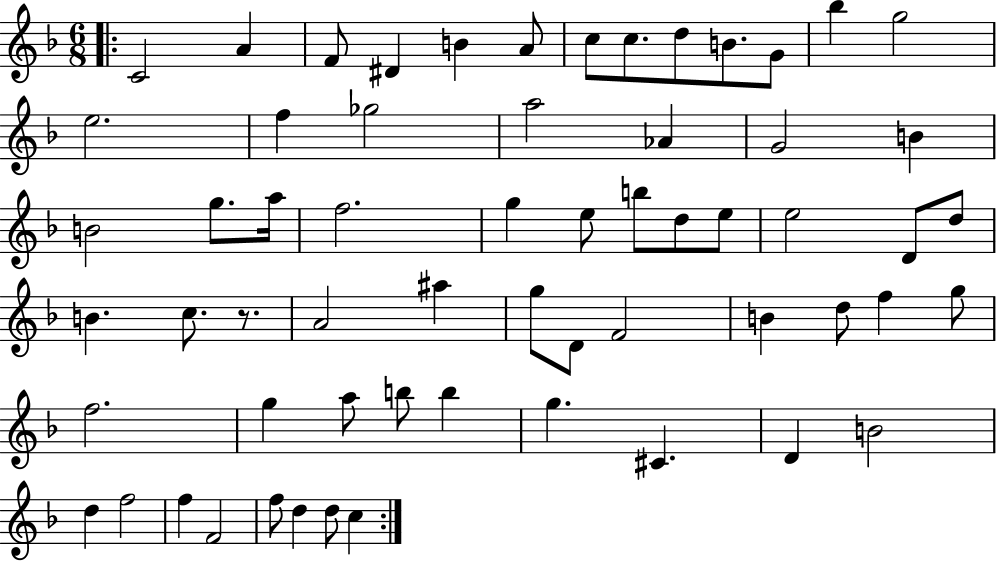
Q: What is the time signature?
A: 6/8